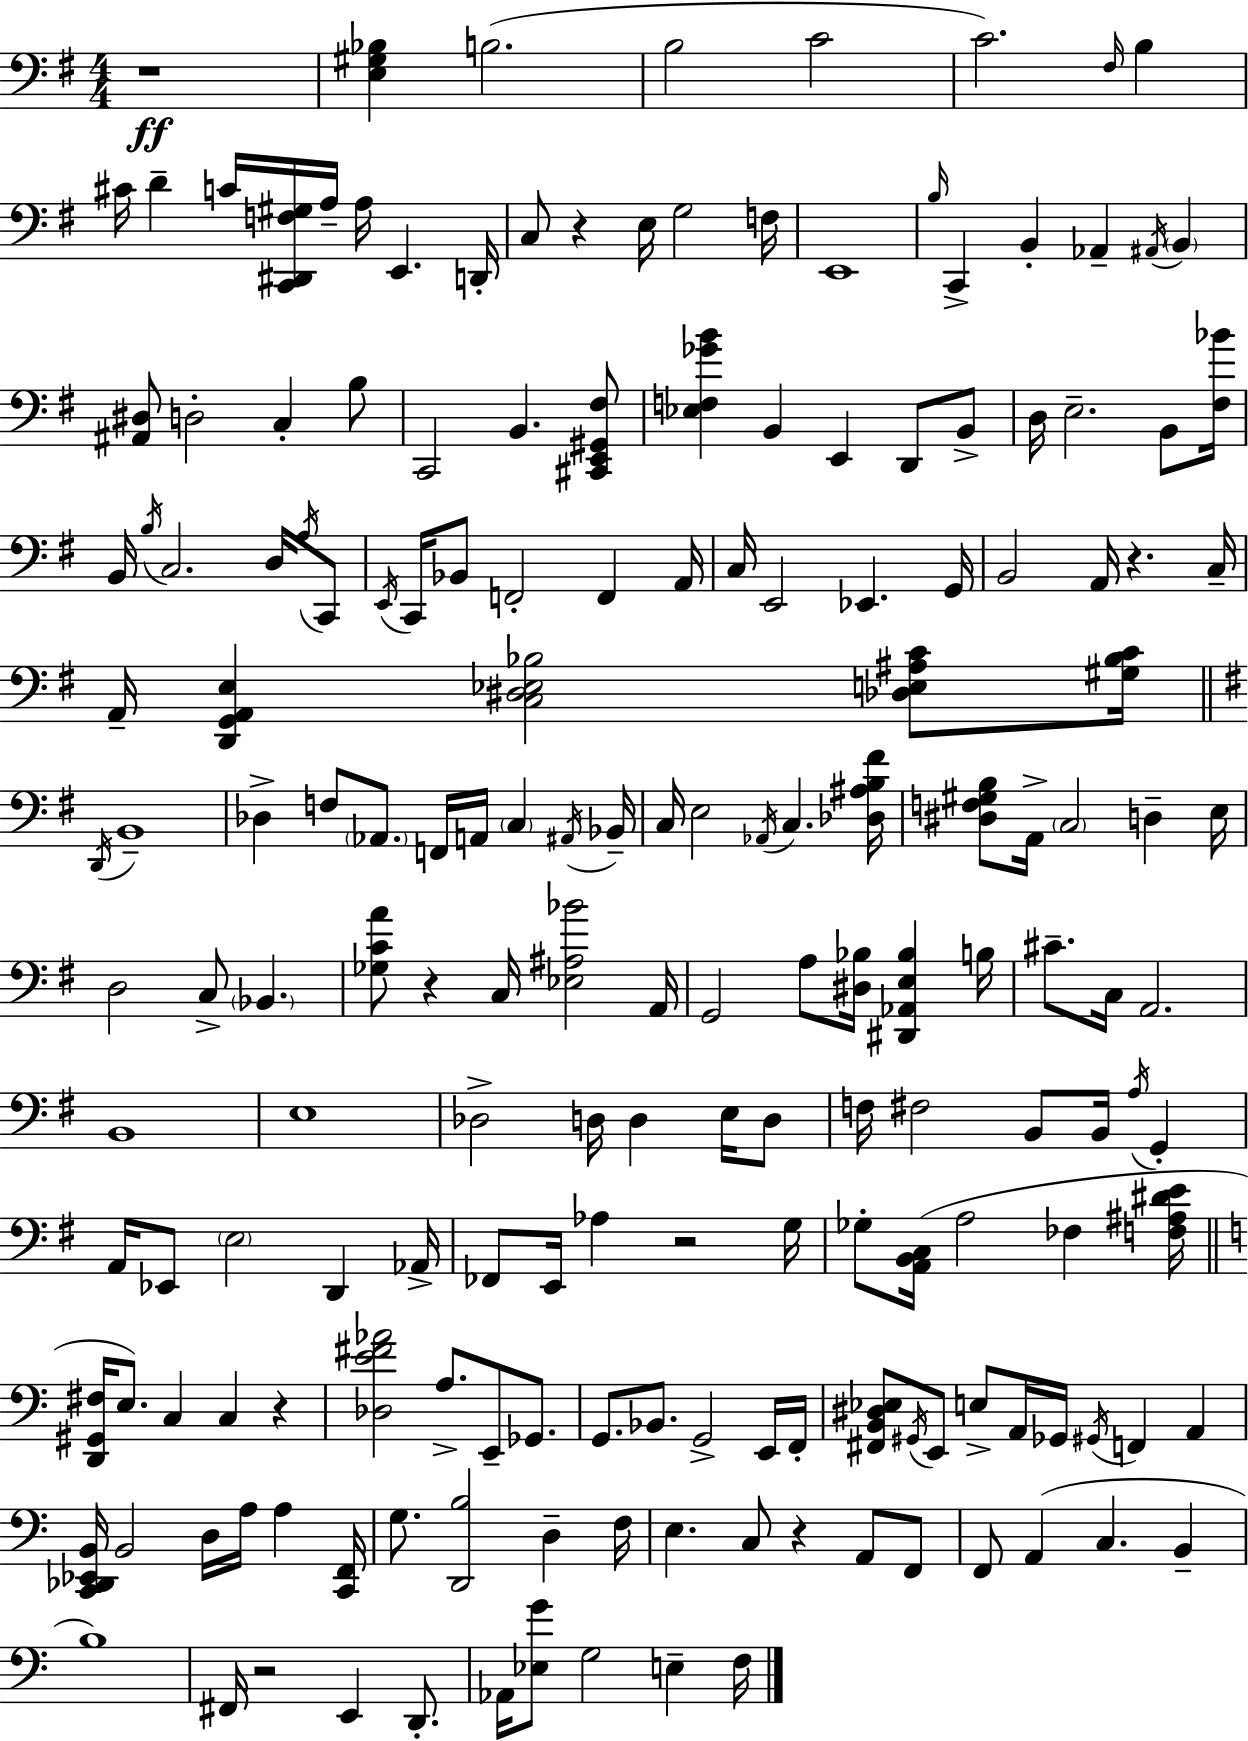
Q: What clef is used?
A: bass